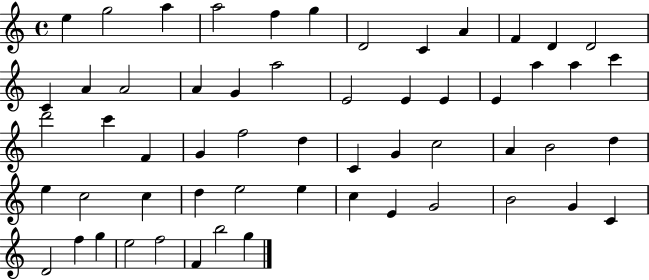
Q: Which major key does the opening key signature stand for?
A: C major